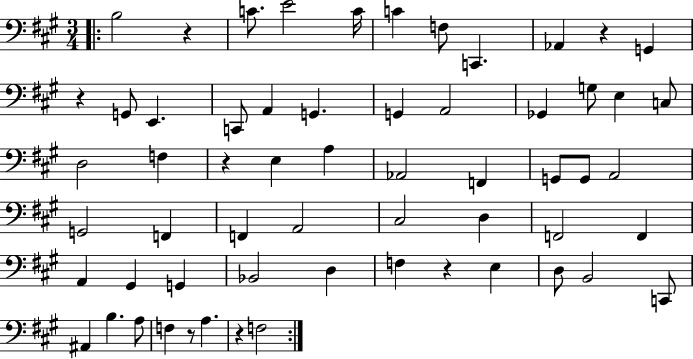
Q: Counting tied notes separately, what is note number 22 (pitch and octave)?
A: F3